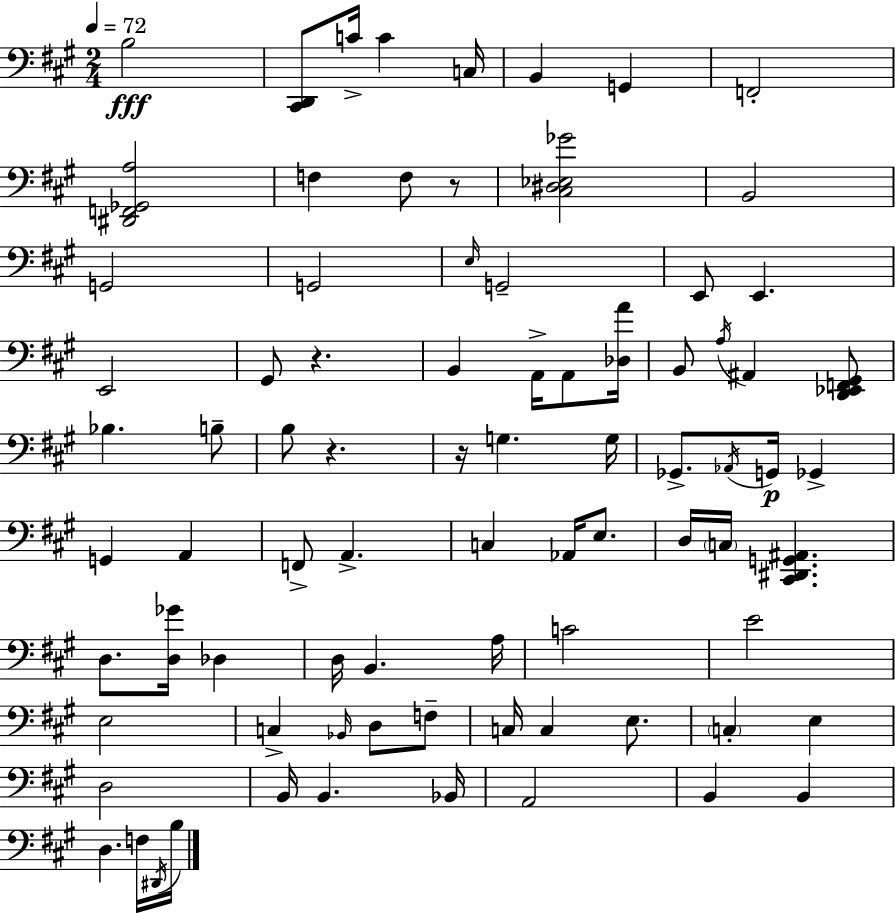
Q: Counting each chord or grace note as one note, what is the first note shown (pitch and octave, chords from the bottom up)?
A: B3